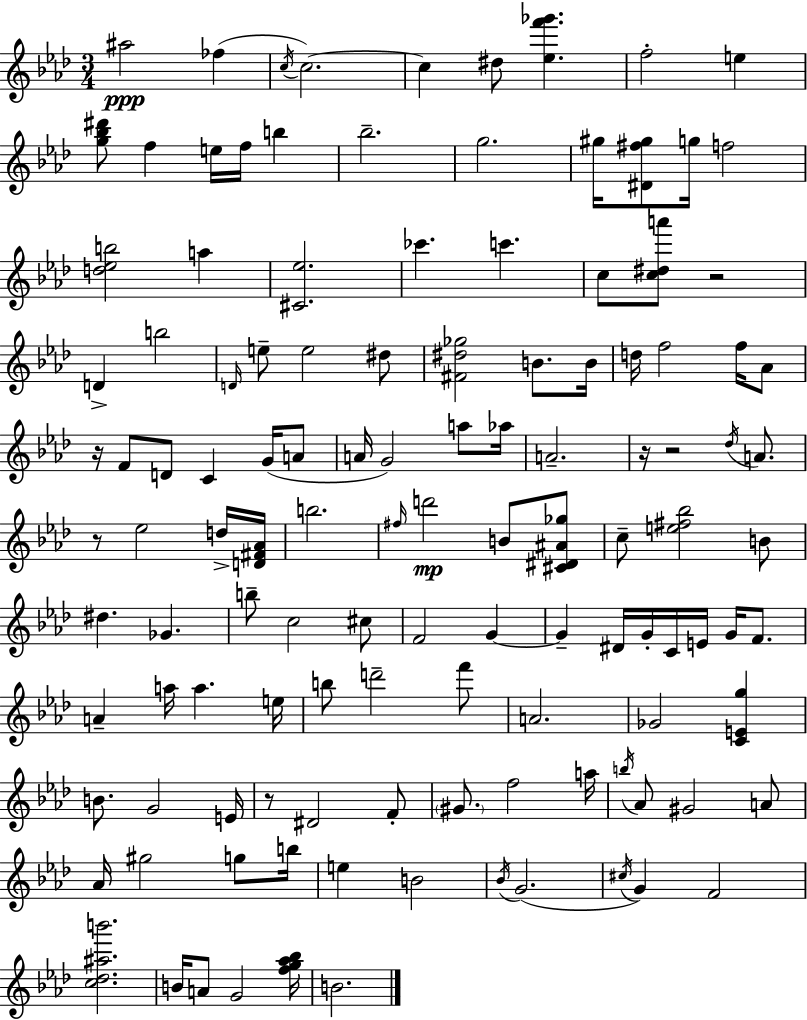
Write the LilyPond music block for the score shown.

{
  \clef treble
  \numericTimeSignature
  \time 3/4
  \key aes \major
  ais''2\ppp fes''4( | \acciaccatura { c''16 } c''2.~) | c''4 dis''8 <ees'' f''' ges'''>4. | f''2-. e''4 | \break <g'' bes'' dis'''>8 f''4 e''16 f''16 b''4 | bes''2.-- | g''2. | gis''16 <dis' fis'' gis''>8 g''16 f''2 | \break <d'' ees'' b''>2 a''4 | <cis' ees''>2. | ces'''4. c'''4. | c''8 <c'' dis'' a'''>8 r2 | \break d'4-> b''2 | \grace { d'16 } e''8-- e''2 dis''8 | <fis' dis'' ges''>2 b'8. b'16 | d''16 f''2 f''16 aes'8 | \break r16 f'8 d'8 c'4 g'16( a'8 | a'16 g'2) a''8 aes''16 | a'2.-- | r16 r2 \acciaccatura { des''16 } a'8. | \break r8 ees''2 d''16-> <d' fis' aes'>16 | b''2. | \grace { fis''16 }\mp d'''2 b'8 <cis' dis' ais' ges''>8 | c''8-- <e'' fis'' bes''>2 b'8 | \break dis''4. ges'4. | b''8-- c''2 cis''8 | f'2 g'4~ | g'4-- dis'16 g'16-. c'16 e'16 g'16 f'8. | \break a'4-- a''16 a''4. e''16 | b''8 d'''2-- f'''8 | a'2. | ges'2 <c' e' g''>4 | \break b'8. g'2 e'16 | r8 dis'2 f'8-. | \parenthesize gis'8. f''2 a''16 | \acciaccatura { b''16 } aes'8 gis'2 a'8 | \break aes'16 gis''2 g''8 b''16 | e''4 b'2 | \acciaccatura { bes'16 }( g'2. | \acciaccatura { cis''16 }) g'4 f'2 | \break <c'' des'' ais'' b'''>2. | b'16 a'8 g'2 <f'' g'' aes'' bes''>16 | b'2. | \bar "|."
}